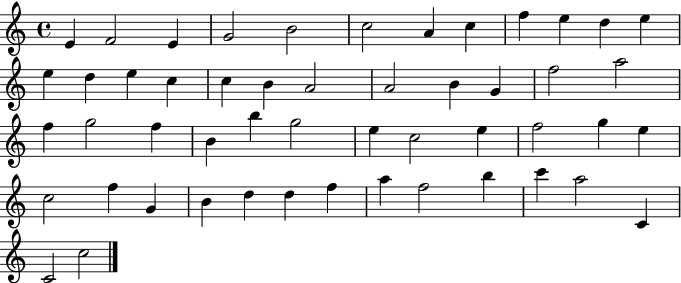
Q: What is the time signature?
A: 4/4